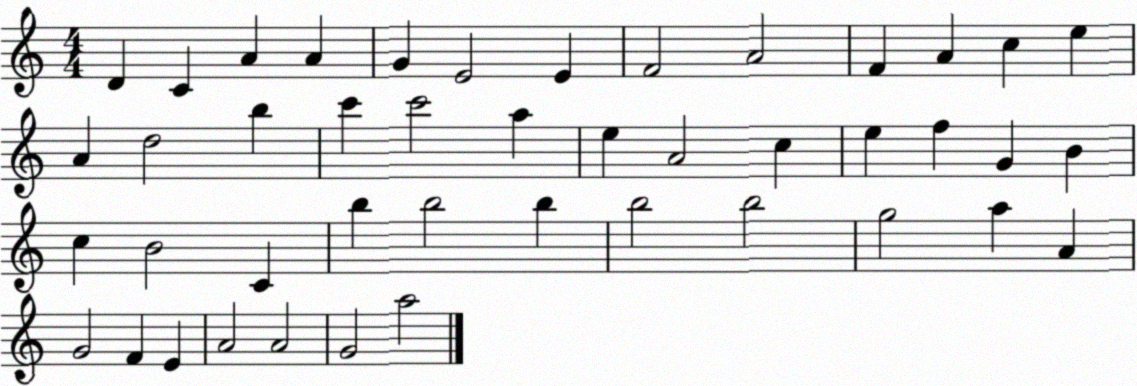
X:1
T:
M:4/4
L:1/8
K:C
D2 C2 A2 A2 | G2 E4 E2 | F4 A4 | F2 A2 c2 e2 |
A2 d4 b2 | c'2 c'4 a2 | e2 A4 c2 | e2 f2 G2 B2 |
c2 B4 C2 | b2 b4 b2 | b4 b4 | g4 a2 A2 |
G4 F2 E2 | A4 A4 | G4 a4 |]